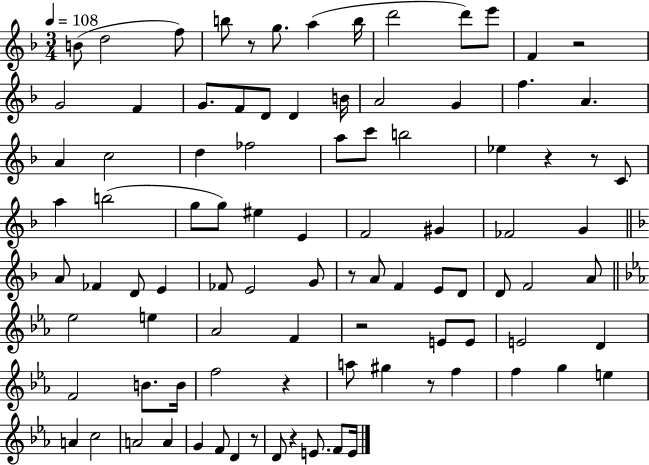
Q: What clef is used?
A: treble